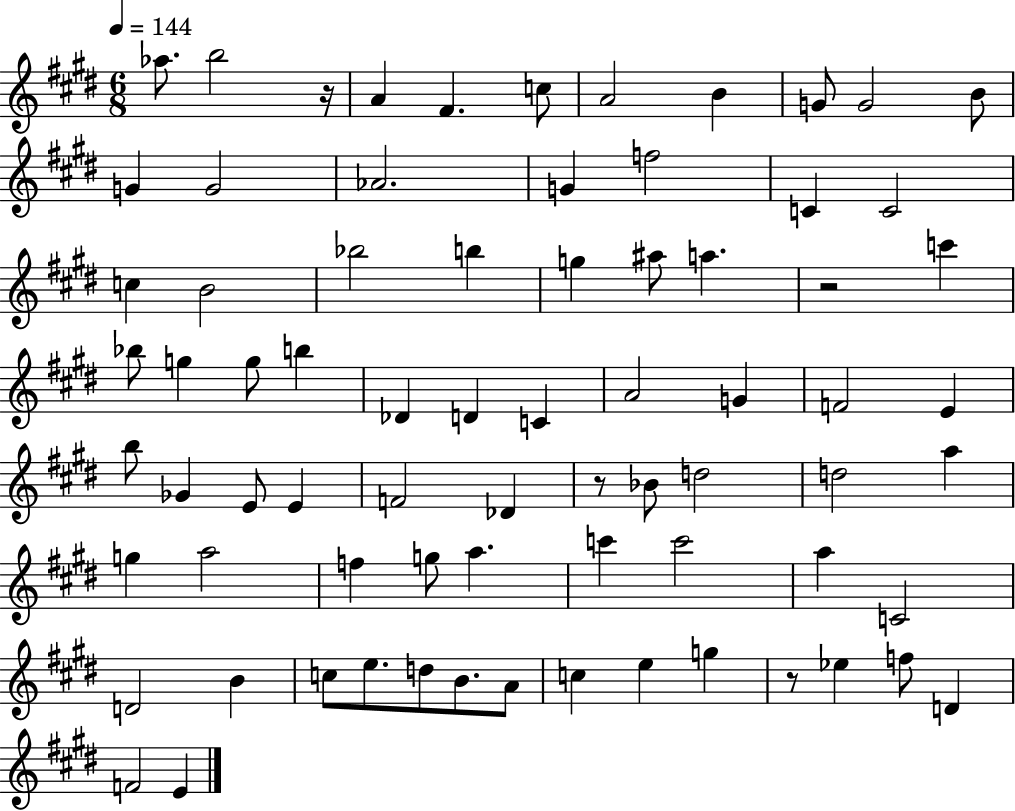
Ab5/e. B5/h R/s A4/q F#4/q. C5/e A4/h B4/q G4/e G4/h B4/e G4/q G4/h Ab4/h. G4/q F5/h C4/q C4/h C5/q B4/h Bb5/h B5/q G5/q A#5/e A5/q. R/h C6/q Bb5/e G5/q G5/e B5/q Db4/q D4/q C4/q A4/h G4/q F4/h E4/q B5/e Gb4/q E4/e E4/q F4/h Db4/q R/e Bb4/e D5/h D5/h A5/q G5/q A5/h F5/q G5/e A5/q. C6/q C6/h A5/q C4/h D4/h B4/q C5/e E5/e. D5/e B4/e. A4/e C5/q E5/q G5/q R/e Eb5/q F5/e D4/q F4/h E4/q